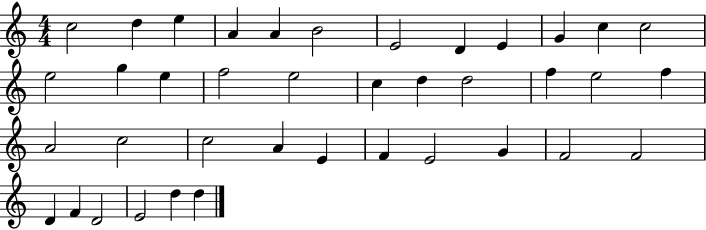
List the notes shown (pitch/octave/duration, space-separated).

C5/h D5/q E5/q A4/q A4/q B4/h E4/h D4/q E4/q G4/q C5/q C5/h E5/h G5/q E5/q F5/h E5/h C5/q D5/q D5/h F5/q E5/h F5/q A4/h C5/h C5/h A4/q E4/q F4/q E4/h G4/q F4/h F4/h D4/q F4/q D4/h E4/h D5/q D5/q